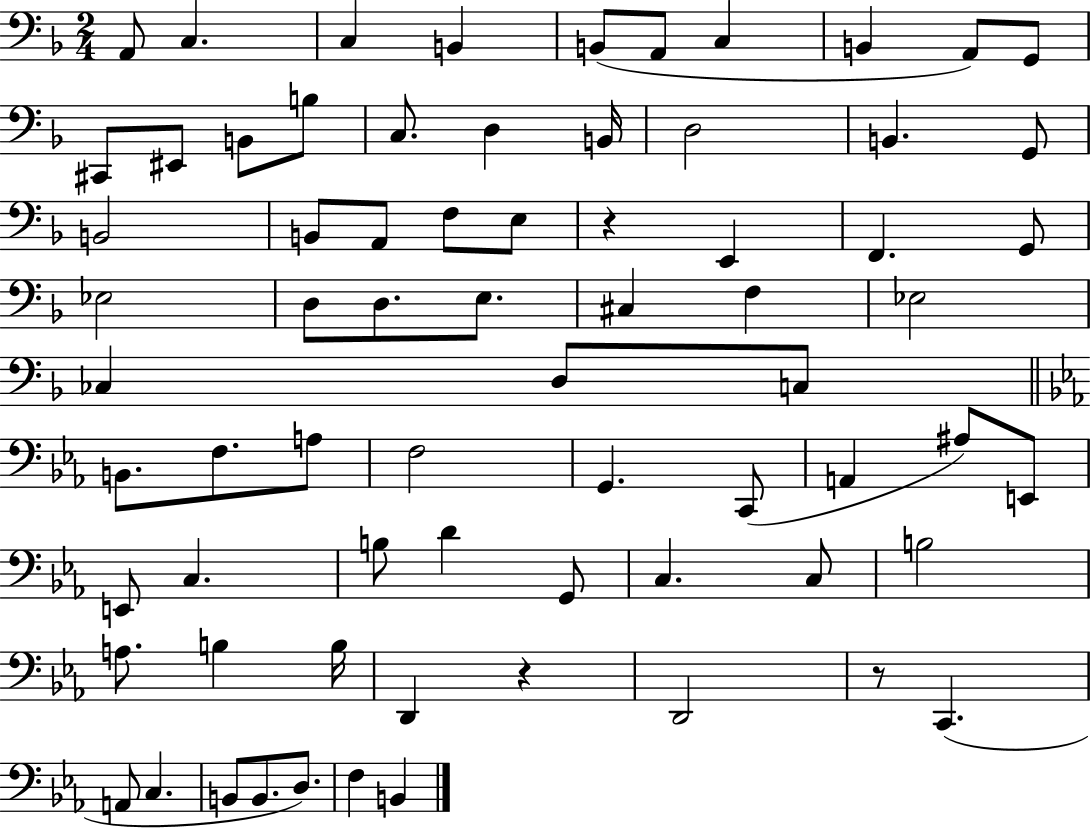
A2/e C3/q. C3/q B2/q B2/e A2/e C3/q B2/q A2/e G2/e C#2/e E#2/e B2/e B3/e C3/e. D3/q B2/s D3/h B2/q. G2/e B2/h B2/e A2/e F3/e E3/e R/q E2/q F2/q. G2/e Eb3/h D3/e D3/e. E3/e. C#3/q F3/q Eb3/h Cb3/q D3/e C3/e B2/e. F3/e. A3/e F3/h G2/q. C2/e A2/q A#3/e E2/e E2/e C3/q. B3/e D4/q G2/e C3/q. C3/e B3/h A3/e. B3/q B3/s D2/q R/q D2/h R/e C2/q. A2/e C3/q. B2/e B2/e. D3/e. F3/q B2/q